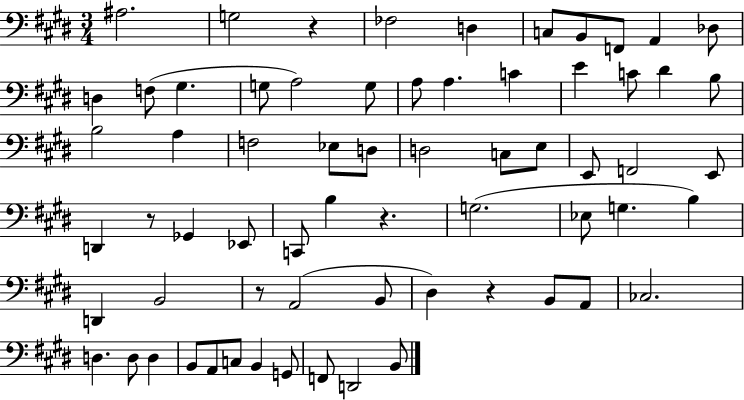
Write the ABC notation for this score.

X:1
T:
M:3/4
L:1/8
K:E clef=bass
^A,6 | =G,4 z2 | _F,4 =D,2 | =C, B,, =F,, A,,2 _D, |
=D,2 (=F, G,3 | =G, A,4) =G, | A, A,3 =C2 | E2 =C D2 B, |
B,4 A,2 | =F,4 _E, =D, | =D,4 =C, E, | E,, =F,,4 E,, |
=D,,2 z _G,,2 _E,, | =C,, B,2 z3 | (=G,6 | _E, =G,3 B,2) |
=D,,2 B,,4 | z (A,,4 B,, | D,2) z2 B,, A,, | _C,6 |
=D,3 =D, =D,2 | B,, A,, =C, B,,2 =G,, | =F,, =D,,4 B,, |]